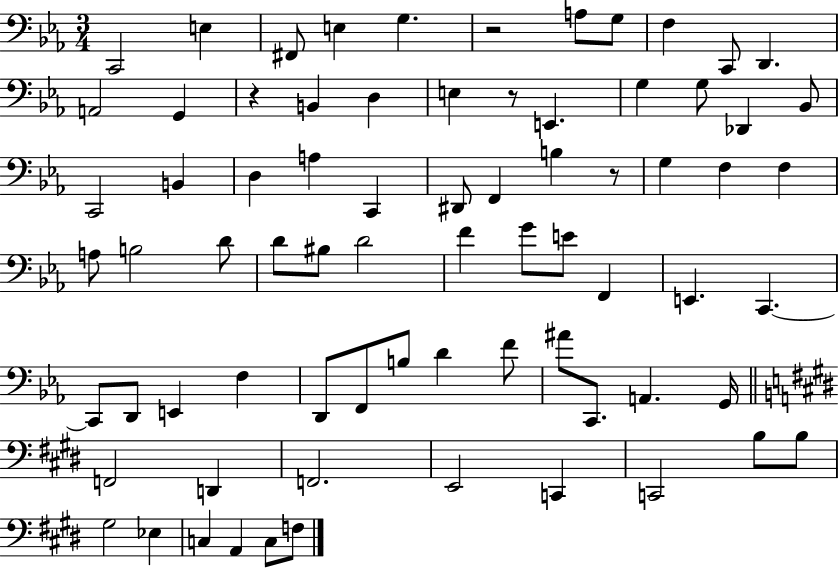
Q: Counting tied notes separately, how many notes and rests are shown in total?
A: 74